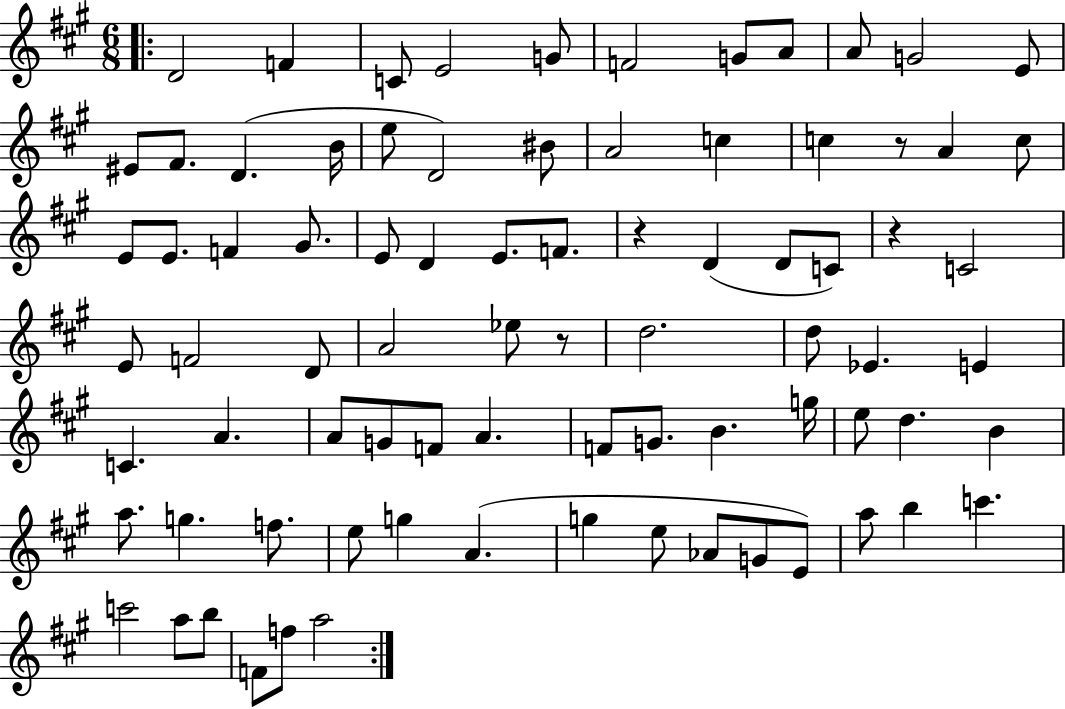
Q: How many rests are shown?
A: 4